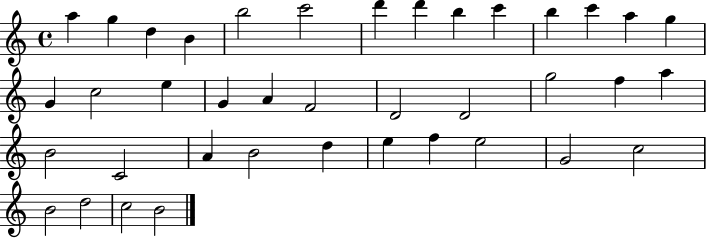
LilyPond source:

{
  \clef treble
  \time 4/4
  \defaultTimeSignature
  \key c \major
  a''4 g''4 d''4 b'4 | b''2 c'''2 | d'''4 d'''4 b''4 c'''4 | b''4 c'''4 a''4 g''4 | \break g'4 c''2 e''4 | g'4 a'4 f'2 | d'2 d'2 | g''2 f''4 a''4 | \break b'2 c'2 | a'4 b'2 d''4 | e''4 f''4 e''2 | g'2 c''2 | \break b'2 d''2 | c''2 b'2 | \bar "|."
}